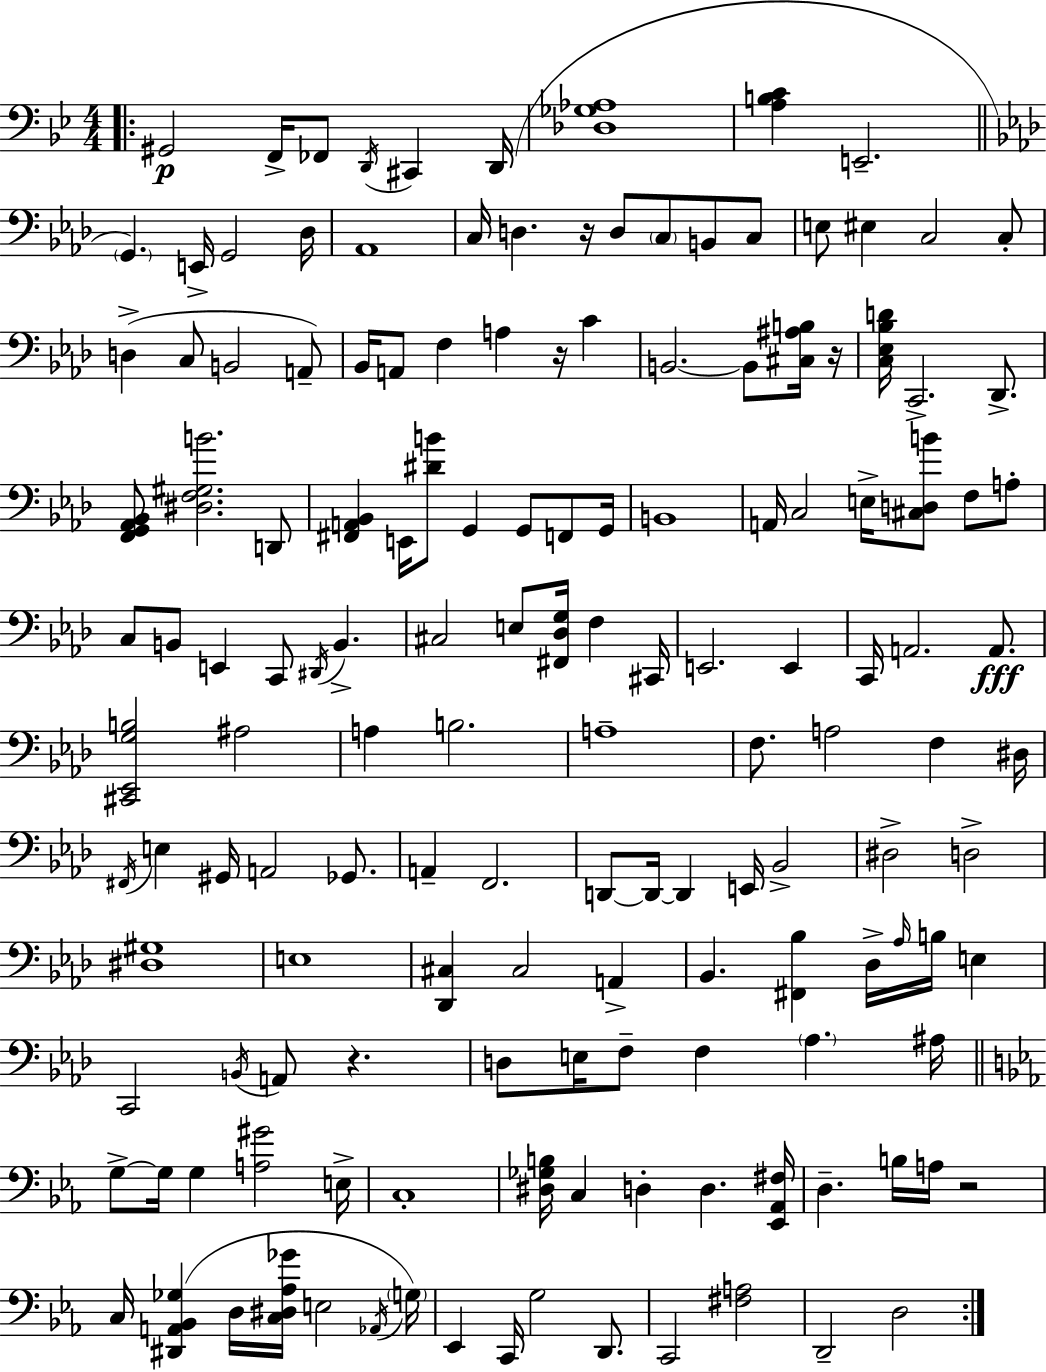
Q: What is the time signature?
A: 4/4